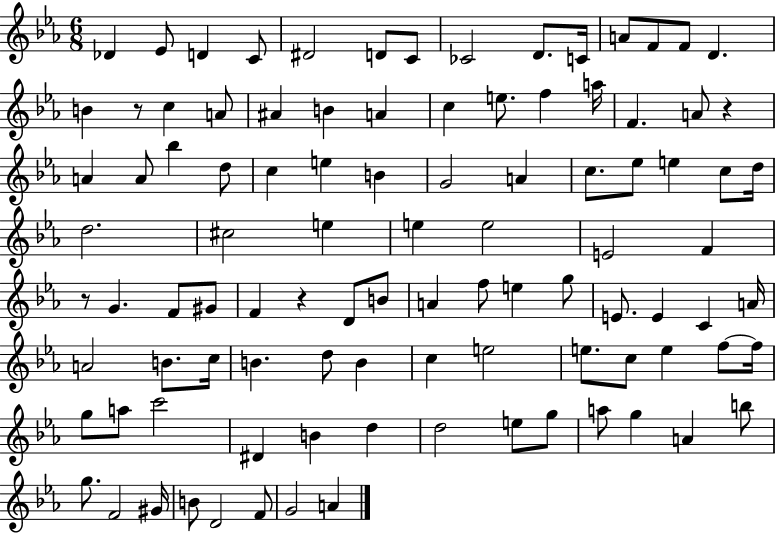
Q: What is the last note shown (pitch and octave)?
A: A4